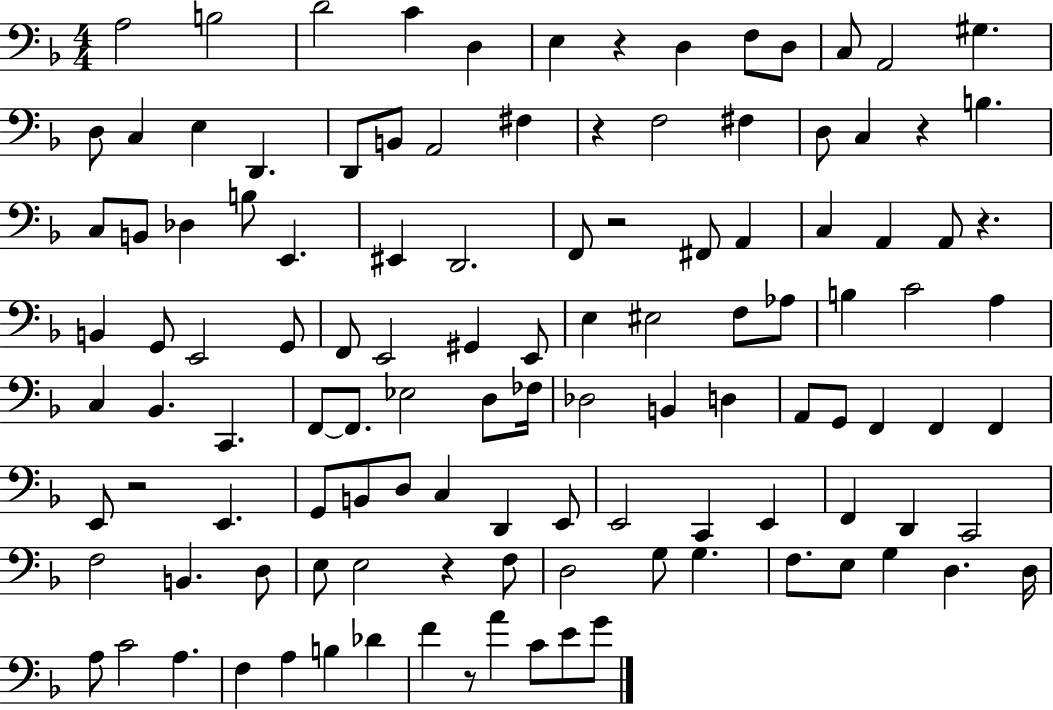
{
  \clef bass
  \numericTimeSignature
  \time 4/4
  \key f \major
  a2 b2 | d'2 c'4 d4 | e4 r4 d4 f8 d8 | c8 a,2 gis4. | \break d8 c4 e4 d,4. | d,8 b,8 a,2 fis4 | r4 f2 fis4 | d8 c4 r4 b4. | \break c8 b,8 des4 b8 e,4. | eis,4 d,2. | f,8 r2 fis,8 a,4 | c4 a,4 a,8 r4. | \break b,4 g,8 e,2 g,8 | f,8 e,2 gis,4 e,8 | e4 eis2 f8 aes8 | b4 c'2 a4 | \break c4 bes,4. c,4. | f,8~ f,8. ees2 d8 fes16 | des2 b,4 d4 | a,8 g,8 f,4 f,4 f,4 | \break e,8 r2 e,4. | g,8 b,8 d8 c4 d,4 e,8 | e,2 c,4 e,4 | f,4 d,4 c,2 | \break f2 b,4. d8 | e8 e2 r4 f8 | d2 g8 g4. | f8. e8 g4 d4. d16 | \break a8 c'2 a4. | f4 a4 b4 des'4 | f'4 r8 a'4 c'8 e'8 g'8 | \bar "|."
}